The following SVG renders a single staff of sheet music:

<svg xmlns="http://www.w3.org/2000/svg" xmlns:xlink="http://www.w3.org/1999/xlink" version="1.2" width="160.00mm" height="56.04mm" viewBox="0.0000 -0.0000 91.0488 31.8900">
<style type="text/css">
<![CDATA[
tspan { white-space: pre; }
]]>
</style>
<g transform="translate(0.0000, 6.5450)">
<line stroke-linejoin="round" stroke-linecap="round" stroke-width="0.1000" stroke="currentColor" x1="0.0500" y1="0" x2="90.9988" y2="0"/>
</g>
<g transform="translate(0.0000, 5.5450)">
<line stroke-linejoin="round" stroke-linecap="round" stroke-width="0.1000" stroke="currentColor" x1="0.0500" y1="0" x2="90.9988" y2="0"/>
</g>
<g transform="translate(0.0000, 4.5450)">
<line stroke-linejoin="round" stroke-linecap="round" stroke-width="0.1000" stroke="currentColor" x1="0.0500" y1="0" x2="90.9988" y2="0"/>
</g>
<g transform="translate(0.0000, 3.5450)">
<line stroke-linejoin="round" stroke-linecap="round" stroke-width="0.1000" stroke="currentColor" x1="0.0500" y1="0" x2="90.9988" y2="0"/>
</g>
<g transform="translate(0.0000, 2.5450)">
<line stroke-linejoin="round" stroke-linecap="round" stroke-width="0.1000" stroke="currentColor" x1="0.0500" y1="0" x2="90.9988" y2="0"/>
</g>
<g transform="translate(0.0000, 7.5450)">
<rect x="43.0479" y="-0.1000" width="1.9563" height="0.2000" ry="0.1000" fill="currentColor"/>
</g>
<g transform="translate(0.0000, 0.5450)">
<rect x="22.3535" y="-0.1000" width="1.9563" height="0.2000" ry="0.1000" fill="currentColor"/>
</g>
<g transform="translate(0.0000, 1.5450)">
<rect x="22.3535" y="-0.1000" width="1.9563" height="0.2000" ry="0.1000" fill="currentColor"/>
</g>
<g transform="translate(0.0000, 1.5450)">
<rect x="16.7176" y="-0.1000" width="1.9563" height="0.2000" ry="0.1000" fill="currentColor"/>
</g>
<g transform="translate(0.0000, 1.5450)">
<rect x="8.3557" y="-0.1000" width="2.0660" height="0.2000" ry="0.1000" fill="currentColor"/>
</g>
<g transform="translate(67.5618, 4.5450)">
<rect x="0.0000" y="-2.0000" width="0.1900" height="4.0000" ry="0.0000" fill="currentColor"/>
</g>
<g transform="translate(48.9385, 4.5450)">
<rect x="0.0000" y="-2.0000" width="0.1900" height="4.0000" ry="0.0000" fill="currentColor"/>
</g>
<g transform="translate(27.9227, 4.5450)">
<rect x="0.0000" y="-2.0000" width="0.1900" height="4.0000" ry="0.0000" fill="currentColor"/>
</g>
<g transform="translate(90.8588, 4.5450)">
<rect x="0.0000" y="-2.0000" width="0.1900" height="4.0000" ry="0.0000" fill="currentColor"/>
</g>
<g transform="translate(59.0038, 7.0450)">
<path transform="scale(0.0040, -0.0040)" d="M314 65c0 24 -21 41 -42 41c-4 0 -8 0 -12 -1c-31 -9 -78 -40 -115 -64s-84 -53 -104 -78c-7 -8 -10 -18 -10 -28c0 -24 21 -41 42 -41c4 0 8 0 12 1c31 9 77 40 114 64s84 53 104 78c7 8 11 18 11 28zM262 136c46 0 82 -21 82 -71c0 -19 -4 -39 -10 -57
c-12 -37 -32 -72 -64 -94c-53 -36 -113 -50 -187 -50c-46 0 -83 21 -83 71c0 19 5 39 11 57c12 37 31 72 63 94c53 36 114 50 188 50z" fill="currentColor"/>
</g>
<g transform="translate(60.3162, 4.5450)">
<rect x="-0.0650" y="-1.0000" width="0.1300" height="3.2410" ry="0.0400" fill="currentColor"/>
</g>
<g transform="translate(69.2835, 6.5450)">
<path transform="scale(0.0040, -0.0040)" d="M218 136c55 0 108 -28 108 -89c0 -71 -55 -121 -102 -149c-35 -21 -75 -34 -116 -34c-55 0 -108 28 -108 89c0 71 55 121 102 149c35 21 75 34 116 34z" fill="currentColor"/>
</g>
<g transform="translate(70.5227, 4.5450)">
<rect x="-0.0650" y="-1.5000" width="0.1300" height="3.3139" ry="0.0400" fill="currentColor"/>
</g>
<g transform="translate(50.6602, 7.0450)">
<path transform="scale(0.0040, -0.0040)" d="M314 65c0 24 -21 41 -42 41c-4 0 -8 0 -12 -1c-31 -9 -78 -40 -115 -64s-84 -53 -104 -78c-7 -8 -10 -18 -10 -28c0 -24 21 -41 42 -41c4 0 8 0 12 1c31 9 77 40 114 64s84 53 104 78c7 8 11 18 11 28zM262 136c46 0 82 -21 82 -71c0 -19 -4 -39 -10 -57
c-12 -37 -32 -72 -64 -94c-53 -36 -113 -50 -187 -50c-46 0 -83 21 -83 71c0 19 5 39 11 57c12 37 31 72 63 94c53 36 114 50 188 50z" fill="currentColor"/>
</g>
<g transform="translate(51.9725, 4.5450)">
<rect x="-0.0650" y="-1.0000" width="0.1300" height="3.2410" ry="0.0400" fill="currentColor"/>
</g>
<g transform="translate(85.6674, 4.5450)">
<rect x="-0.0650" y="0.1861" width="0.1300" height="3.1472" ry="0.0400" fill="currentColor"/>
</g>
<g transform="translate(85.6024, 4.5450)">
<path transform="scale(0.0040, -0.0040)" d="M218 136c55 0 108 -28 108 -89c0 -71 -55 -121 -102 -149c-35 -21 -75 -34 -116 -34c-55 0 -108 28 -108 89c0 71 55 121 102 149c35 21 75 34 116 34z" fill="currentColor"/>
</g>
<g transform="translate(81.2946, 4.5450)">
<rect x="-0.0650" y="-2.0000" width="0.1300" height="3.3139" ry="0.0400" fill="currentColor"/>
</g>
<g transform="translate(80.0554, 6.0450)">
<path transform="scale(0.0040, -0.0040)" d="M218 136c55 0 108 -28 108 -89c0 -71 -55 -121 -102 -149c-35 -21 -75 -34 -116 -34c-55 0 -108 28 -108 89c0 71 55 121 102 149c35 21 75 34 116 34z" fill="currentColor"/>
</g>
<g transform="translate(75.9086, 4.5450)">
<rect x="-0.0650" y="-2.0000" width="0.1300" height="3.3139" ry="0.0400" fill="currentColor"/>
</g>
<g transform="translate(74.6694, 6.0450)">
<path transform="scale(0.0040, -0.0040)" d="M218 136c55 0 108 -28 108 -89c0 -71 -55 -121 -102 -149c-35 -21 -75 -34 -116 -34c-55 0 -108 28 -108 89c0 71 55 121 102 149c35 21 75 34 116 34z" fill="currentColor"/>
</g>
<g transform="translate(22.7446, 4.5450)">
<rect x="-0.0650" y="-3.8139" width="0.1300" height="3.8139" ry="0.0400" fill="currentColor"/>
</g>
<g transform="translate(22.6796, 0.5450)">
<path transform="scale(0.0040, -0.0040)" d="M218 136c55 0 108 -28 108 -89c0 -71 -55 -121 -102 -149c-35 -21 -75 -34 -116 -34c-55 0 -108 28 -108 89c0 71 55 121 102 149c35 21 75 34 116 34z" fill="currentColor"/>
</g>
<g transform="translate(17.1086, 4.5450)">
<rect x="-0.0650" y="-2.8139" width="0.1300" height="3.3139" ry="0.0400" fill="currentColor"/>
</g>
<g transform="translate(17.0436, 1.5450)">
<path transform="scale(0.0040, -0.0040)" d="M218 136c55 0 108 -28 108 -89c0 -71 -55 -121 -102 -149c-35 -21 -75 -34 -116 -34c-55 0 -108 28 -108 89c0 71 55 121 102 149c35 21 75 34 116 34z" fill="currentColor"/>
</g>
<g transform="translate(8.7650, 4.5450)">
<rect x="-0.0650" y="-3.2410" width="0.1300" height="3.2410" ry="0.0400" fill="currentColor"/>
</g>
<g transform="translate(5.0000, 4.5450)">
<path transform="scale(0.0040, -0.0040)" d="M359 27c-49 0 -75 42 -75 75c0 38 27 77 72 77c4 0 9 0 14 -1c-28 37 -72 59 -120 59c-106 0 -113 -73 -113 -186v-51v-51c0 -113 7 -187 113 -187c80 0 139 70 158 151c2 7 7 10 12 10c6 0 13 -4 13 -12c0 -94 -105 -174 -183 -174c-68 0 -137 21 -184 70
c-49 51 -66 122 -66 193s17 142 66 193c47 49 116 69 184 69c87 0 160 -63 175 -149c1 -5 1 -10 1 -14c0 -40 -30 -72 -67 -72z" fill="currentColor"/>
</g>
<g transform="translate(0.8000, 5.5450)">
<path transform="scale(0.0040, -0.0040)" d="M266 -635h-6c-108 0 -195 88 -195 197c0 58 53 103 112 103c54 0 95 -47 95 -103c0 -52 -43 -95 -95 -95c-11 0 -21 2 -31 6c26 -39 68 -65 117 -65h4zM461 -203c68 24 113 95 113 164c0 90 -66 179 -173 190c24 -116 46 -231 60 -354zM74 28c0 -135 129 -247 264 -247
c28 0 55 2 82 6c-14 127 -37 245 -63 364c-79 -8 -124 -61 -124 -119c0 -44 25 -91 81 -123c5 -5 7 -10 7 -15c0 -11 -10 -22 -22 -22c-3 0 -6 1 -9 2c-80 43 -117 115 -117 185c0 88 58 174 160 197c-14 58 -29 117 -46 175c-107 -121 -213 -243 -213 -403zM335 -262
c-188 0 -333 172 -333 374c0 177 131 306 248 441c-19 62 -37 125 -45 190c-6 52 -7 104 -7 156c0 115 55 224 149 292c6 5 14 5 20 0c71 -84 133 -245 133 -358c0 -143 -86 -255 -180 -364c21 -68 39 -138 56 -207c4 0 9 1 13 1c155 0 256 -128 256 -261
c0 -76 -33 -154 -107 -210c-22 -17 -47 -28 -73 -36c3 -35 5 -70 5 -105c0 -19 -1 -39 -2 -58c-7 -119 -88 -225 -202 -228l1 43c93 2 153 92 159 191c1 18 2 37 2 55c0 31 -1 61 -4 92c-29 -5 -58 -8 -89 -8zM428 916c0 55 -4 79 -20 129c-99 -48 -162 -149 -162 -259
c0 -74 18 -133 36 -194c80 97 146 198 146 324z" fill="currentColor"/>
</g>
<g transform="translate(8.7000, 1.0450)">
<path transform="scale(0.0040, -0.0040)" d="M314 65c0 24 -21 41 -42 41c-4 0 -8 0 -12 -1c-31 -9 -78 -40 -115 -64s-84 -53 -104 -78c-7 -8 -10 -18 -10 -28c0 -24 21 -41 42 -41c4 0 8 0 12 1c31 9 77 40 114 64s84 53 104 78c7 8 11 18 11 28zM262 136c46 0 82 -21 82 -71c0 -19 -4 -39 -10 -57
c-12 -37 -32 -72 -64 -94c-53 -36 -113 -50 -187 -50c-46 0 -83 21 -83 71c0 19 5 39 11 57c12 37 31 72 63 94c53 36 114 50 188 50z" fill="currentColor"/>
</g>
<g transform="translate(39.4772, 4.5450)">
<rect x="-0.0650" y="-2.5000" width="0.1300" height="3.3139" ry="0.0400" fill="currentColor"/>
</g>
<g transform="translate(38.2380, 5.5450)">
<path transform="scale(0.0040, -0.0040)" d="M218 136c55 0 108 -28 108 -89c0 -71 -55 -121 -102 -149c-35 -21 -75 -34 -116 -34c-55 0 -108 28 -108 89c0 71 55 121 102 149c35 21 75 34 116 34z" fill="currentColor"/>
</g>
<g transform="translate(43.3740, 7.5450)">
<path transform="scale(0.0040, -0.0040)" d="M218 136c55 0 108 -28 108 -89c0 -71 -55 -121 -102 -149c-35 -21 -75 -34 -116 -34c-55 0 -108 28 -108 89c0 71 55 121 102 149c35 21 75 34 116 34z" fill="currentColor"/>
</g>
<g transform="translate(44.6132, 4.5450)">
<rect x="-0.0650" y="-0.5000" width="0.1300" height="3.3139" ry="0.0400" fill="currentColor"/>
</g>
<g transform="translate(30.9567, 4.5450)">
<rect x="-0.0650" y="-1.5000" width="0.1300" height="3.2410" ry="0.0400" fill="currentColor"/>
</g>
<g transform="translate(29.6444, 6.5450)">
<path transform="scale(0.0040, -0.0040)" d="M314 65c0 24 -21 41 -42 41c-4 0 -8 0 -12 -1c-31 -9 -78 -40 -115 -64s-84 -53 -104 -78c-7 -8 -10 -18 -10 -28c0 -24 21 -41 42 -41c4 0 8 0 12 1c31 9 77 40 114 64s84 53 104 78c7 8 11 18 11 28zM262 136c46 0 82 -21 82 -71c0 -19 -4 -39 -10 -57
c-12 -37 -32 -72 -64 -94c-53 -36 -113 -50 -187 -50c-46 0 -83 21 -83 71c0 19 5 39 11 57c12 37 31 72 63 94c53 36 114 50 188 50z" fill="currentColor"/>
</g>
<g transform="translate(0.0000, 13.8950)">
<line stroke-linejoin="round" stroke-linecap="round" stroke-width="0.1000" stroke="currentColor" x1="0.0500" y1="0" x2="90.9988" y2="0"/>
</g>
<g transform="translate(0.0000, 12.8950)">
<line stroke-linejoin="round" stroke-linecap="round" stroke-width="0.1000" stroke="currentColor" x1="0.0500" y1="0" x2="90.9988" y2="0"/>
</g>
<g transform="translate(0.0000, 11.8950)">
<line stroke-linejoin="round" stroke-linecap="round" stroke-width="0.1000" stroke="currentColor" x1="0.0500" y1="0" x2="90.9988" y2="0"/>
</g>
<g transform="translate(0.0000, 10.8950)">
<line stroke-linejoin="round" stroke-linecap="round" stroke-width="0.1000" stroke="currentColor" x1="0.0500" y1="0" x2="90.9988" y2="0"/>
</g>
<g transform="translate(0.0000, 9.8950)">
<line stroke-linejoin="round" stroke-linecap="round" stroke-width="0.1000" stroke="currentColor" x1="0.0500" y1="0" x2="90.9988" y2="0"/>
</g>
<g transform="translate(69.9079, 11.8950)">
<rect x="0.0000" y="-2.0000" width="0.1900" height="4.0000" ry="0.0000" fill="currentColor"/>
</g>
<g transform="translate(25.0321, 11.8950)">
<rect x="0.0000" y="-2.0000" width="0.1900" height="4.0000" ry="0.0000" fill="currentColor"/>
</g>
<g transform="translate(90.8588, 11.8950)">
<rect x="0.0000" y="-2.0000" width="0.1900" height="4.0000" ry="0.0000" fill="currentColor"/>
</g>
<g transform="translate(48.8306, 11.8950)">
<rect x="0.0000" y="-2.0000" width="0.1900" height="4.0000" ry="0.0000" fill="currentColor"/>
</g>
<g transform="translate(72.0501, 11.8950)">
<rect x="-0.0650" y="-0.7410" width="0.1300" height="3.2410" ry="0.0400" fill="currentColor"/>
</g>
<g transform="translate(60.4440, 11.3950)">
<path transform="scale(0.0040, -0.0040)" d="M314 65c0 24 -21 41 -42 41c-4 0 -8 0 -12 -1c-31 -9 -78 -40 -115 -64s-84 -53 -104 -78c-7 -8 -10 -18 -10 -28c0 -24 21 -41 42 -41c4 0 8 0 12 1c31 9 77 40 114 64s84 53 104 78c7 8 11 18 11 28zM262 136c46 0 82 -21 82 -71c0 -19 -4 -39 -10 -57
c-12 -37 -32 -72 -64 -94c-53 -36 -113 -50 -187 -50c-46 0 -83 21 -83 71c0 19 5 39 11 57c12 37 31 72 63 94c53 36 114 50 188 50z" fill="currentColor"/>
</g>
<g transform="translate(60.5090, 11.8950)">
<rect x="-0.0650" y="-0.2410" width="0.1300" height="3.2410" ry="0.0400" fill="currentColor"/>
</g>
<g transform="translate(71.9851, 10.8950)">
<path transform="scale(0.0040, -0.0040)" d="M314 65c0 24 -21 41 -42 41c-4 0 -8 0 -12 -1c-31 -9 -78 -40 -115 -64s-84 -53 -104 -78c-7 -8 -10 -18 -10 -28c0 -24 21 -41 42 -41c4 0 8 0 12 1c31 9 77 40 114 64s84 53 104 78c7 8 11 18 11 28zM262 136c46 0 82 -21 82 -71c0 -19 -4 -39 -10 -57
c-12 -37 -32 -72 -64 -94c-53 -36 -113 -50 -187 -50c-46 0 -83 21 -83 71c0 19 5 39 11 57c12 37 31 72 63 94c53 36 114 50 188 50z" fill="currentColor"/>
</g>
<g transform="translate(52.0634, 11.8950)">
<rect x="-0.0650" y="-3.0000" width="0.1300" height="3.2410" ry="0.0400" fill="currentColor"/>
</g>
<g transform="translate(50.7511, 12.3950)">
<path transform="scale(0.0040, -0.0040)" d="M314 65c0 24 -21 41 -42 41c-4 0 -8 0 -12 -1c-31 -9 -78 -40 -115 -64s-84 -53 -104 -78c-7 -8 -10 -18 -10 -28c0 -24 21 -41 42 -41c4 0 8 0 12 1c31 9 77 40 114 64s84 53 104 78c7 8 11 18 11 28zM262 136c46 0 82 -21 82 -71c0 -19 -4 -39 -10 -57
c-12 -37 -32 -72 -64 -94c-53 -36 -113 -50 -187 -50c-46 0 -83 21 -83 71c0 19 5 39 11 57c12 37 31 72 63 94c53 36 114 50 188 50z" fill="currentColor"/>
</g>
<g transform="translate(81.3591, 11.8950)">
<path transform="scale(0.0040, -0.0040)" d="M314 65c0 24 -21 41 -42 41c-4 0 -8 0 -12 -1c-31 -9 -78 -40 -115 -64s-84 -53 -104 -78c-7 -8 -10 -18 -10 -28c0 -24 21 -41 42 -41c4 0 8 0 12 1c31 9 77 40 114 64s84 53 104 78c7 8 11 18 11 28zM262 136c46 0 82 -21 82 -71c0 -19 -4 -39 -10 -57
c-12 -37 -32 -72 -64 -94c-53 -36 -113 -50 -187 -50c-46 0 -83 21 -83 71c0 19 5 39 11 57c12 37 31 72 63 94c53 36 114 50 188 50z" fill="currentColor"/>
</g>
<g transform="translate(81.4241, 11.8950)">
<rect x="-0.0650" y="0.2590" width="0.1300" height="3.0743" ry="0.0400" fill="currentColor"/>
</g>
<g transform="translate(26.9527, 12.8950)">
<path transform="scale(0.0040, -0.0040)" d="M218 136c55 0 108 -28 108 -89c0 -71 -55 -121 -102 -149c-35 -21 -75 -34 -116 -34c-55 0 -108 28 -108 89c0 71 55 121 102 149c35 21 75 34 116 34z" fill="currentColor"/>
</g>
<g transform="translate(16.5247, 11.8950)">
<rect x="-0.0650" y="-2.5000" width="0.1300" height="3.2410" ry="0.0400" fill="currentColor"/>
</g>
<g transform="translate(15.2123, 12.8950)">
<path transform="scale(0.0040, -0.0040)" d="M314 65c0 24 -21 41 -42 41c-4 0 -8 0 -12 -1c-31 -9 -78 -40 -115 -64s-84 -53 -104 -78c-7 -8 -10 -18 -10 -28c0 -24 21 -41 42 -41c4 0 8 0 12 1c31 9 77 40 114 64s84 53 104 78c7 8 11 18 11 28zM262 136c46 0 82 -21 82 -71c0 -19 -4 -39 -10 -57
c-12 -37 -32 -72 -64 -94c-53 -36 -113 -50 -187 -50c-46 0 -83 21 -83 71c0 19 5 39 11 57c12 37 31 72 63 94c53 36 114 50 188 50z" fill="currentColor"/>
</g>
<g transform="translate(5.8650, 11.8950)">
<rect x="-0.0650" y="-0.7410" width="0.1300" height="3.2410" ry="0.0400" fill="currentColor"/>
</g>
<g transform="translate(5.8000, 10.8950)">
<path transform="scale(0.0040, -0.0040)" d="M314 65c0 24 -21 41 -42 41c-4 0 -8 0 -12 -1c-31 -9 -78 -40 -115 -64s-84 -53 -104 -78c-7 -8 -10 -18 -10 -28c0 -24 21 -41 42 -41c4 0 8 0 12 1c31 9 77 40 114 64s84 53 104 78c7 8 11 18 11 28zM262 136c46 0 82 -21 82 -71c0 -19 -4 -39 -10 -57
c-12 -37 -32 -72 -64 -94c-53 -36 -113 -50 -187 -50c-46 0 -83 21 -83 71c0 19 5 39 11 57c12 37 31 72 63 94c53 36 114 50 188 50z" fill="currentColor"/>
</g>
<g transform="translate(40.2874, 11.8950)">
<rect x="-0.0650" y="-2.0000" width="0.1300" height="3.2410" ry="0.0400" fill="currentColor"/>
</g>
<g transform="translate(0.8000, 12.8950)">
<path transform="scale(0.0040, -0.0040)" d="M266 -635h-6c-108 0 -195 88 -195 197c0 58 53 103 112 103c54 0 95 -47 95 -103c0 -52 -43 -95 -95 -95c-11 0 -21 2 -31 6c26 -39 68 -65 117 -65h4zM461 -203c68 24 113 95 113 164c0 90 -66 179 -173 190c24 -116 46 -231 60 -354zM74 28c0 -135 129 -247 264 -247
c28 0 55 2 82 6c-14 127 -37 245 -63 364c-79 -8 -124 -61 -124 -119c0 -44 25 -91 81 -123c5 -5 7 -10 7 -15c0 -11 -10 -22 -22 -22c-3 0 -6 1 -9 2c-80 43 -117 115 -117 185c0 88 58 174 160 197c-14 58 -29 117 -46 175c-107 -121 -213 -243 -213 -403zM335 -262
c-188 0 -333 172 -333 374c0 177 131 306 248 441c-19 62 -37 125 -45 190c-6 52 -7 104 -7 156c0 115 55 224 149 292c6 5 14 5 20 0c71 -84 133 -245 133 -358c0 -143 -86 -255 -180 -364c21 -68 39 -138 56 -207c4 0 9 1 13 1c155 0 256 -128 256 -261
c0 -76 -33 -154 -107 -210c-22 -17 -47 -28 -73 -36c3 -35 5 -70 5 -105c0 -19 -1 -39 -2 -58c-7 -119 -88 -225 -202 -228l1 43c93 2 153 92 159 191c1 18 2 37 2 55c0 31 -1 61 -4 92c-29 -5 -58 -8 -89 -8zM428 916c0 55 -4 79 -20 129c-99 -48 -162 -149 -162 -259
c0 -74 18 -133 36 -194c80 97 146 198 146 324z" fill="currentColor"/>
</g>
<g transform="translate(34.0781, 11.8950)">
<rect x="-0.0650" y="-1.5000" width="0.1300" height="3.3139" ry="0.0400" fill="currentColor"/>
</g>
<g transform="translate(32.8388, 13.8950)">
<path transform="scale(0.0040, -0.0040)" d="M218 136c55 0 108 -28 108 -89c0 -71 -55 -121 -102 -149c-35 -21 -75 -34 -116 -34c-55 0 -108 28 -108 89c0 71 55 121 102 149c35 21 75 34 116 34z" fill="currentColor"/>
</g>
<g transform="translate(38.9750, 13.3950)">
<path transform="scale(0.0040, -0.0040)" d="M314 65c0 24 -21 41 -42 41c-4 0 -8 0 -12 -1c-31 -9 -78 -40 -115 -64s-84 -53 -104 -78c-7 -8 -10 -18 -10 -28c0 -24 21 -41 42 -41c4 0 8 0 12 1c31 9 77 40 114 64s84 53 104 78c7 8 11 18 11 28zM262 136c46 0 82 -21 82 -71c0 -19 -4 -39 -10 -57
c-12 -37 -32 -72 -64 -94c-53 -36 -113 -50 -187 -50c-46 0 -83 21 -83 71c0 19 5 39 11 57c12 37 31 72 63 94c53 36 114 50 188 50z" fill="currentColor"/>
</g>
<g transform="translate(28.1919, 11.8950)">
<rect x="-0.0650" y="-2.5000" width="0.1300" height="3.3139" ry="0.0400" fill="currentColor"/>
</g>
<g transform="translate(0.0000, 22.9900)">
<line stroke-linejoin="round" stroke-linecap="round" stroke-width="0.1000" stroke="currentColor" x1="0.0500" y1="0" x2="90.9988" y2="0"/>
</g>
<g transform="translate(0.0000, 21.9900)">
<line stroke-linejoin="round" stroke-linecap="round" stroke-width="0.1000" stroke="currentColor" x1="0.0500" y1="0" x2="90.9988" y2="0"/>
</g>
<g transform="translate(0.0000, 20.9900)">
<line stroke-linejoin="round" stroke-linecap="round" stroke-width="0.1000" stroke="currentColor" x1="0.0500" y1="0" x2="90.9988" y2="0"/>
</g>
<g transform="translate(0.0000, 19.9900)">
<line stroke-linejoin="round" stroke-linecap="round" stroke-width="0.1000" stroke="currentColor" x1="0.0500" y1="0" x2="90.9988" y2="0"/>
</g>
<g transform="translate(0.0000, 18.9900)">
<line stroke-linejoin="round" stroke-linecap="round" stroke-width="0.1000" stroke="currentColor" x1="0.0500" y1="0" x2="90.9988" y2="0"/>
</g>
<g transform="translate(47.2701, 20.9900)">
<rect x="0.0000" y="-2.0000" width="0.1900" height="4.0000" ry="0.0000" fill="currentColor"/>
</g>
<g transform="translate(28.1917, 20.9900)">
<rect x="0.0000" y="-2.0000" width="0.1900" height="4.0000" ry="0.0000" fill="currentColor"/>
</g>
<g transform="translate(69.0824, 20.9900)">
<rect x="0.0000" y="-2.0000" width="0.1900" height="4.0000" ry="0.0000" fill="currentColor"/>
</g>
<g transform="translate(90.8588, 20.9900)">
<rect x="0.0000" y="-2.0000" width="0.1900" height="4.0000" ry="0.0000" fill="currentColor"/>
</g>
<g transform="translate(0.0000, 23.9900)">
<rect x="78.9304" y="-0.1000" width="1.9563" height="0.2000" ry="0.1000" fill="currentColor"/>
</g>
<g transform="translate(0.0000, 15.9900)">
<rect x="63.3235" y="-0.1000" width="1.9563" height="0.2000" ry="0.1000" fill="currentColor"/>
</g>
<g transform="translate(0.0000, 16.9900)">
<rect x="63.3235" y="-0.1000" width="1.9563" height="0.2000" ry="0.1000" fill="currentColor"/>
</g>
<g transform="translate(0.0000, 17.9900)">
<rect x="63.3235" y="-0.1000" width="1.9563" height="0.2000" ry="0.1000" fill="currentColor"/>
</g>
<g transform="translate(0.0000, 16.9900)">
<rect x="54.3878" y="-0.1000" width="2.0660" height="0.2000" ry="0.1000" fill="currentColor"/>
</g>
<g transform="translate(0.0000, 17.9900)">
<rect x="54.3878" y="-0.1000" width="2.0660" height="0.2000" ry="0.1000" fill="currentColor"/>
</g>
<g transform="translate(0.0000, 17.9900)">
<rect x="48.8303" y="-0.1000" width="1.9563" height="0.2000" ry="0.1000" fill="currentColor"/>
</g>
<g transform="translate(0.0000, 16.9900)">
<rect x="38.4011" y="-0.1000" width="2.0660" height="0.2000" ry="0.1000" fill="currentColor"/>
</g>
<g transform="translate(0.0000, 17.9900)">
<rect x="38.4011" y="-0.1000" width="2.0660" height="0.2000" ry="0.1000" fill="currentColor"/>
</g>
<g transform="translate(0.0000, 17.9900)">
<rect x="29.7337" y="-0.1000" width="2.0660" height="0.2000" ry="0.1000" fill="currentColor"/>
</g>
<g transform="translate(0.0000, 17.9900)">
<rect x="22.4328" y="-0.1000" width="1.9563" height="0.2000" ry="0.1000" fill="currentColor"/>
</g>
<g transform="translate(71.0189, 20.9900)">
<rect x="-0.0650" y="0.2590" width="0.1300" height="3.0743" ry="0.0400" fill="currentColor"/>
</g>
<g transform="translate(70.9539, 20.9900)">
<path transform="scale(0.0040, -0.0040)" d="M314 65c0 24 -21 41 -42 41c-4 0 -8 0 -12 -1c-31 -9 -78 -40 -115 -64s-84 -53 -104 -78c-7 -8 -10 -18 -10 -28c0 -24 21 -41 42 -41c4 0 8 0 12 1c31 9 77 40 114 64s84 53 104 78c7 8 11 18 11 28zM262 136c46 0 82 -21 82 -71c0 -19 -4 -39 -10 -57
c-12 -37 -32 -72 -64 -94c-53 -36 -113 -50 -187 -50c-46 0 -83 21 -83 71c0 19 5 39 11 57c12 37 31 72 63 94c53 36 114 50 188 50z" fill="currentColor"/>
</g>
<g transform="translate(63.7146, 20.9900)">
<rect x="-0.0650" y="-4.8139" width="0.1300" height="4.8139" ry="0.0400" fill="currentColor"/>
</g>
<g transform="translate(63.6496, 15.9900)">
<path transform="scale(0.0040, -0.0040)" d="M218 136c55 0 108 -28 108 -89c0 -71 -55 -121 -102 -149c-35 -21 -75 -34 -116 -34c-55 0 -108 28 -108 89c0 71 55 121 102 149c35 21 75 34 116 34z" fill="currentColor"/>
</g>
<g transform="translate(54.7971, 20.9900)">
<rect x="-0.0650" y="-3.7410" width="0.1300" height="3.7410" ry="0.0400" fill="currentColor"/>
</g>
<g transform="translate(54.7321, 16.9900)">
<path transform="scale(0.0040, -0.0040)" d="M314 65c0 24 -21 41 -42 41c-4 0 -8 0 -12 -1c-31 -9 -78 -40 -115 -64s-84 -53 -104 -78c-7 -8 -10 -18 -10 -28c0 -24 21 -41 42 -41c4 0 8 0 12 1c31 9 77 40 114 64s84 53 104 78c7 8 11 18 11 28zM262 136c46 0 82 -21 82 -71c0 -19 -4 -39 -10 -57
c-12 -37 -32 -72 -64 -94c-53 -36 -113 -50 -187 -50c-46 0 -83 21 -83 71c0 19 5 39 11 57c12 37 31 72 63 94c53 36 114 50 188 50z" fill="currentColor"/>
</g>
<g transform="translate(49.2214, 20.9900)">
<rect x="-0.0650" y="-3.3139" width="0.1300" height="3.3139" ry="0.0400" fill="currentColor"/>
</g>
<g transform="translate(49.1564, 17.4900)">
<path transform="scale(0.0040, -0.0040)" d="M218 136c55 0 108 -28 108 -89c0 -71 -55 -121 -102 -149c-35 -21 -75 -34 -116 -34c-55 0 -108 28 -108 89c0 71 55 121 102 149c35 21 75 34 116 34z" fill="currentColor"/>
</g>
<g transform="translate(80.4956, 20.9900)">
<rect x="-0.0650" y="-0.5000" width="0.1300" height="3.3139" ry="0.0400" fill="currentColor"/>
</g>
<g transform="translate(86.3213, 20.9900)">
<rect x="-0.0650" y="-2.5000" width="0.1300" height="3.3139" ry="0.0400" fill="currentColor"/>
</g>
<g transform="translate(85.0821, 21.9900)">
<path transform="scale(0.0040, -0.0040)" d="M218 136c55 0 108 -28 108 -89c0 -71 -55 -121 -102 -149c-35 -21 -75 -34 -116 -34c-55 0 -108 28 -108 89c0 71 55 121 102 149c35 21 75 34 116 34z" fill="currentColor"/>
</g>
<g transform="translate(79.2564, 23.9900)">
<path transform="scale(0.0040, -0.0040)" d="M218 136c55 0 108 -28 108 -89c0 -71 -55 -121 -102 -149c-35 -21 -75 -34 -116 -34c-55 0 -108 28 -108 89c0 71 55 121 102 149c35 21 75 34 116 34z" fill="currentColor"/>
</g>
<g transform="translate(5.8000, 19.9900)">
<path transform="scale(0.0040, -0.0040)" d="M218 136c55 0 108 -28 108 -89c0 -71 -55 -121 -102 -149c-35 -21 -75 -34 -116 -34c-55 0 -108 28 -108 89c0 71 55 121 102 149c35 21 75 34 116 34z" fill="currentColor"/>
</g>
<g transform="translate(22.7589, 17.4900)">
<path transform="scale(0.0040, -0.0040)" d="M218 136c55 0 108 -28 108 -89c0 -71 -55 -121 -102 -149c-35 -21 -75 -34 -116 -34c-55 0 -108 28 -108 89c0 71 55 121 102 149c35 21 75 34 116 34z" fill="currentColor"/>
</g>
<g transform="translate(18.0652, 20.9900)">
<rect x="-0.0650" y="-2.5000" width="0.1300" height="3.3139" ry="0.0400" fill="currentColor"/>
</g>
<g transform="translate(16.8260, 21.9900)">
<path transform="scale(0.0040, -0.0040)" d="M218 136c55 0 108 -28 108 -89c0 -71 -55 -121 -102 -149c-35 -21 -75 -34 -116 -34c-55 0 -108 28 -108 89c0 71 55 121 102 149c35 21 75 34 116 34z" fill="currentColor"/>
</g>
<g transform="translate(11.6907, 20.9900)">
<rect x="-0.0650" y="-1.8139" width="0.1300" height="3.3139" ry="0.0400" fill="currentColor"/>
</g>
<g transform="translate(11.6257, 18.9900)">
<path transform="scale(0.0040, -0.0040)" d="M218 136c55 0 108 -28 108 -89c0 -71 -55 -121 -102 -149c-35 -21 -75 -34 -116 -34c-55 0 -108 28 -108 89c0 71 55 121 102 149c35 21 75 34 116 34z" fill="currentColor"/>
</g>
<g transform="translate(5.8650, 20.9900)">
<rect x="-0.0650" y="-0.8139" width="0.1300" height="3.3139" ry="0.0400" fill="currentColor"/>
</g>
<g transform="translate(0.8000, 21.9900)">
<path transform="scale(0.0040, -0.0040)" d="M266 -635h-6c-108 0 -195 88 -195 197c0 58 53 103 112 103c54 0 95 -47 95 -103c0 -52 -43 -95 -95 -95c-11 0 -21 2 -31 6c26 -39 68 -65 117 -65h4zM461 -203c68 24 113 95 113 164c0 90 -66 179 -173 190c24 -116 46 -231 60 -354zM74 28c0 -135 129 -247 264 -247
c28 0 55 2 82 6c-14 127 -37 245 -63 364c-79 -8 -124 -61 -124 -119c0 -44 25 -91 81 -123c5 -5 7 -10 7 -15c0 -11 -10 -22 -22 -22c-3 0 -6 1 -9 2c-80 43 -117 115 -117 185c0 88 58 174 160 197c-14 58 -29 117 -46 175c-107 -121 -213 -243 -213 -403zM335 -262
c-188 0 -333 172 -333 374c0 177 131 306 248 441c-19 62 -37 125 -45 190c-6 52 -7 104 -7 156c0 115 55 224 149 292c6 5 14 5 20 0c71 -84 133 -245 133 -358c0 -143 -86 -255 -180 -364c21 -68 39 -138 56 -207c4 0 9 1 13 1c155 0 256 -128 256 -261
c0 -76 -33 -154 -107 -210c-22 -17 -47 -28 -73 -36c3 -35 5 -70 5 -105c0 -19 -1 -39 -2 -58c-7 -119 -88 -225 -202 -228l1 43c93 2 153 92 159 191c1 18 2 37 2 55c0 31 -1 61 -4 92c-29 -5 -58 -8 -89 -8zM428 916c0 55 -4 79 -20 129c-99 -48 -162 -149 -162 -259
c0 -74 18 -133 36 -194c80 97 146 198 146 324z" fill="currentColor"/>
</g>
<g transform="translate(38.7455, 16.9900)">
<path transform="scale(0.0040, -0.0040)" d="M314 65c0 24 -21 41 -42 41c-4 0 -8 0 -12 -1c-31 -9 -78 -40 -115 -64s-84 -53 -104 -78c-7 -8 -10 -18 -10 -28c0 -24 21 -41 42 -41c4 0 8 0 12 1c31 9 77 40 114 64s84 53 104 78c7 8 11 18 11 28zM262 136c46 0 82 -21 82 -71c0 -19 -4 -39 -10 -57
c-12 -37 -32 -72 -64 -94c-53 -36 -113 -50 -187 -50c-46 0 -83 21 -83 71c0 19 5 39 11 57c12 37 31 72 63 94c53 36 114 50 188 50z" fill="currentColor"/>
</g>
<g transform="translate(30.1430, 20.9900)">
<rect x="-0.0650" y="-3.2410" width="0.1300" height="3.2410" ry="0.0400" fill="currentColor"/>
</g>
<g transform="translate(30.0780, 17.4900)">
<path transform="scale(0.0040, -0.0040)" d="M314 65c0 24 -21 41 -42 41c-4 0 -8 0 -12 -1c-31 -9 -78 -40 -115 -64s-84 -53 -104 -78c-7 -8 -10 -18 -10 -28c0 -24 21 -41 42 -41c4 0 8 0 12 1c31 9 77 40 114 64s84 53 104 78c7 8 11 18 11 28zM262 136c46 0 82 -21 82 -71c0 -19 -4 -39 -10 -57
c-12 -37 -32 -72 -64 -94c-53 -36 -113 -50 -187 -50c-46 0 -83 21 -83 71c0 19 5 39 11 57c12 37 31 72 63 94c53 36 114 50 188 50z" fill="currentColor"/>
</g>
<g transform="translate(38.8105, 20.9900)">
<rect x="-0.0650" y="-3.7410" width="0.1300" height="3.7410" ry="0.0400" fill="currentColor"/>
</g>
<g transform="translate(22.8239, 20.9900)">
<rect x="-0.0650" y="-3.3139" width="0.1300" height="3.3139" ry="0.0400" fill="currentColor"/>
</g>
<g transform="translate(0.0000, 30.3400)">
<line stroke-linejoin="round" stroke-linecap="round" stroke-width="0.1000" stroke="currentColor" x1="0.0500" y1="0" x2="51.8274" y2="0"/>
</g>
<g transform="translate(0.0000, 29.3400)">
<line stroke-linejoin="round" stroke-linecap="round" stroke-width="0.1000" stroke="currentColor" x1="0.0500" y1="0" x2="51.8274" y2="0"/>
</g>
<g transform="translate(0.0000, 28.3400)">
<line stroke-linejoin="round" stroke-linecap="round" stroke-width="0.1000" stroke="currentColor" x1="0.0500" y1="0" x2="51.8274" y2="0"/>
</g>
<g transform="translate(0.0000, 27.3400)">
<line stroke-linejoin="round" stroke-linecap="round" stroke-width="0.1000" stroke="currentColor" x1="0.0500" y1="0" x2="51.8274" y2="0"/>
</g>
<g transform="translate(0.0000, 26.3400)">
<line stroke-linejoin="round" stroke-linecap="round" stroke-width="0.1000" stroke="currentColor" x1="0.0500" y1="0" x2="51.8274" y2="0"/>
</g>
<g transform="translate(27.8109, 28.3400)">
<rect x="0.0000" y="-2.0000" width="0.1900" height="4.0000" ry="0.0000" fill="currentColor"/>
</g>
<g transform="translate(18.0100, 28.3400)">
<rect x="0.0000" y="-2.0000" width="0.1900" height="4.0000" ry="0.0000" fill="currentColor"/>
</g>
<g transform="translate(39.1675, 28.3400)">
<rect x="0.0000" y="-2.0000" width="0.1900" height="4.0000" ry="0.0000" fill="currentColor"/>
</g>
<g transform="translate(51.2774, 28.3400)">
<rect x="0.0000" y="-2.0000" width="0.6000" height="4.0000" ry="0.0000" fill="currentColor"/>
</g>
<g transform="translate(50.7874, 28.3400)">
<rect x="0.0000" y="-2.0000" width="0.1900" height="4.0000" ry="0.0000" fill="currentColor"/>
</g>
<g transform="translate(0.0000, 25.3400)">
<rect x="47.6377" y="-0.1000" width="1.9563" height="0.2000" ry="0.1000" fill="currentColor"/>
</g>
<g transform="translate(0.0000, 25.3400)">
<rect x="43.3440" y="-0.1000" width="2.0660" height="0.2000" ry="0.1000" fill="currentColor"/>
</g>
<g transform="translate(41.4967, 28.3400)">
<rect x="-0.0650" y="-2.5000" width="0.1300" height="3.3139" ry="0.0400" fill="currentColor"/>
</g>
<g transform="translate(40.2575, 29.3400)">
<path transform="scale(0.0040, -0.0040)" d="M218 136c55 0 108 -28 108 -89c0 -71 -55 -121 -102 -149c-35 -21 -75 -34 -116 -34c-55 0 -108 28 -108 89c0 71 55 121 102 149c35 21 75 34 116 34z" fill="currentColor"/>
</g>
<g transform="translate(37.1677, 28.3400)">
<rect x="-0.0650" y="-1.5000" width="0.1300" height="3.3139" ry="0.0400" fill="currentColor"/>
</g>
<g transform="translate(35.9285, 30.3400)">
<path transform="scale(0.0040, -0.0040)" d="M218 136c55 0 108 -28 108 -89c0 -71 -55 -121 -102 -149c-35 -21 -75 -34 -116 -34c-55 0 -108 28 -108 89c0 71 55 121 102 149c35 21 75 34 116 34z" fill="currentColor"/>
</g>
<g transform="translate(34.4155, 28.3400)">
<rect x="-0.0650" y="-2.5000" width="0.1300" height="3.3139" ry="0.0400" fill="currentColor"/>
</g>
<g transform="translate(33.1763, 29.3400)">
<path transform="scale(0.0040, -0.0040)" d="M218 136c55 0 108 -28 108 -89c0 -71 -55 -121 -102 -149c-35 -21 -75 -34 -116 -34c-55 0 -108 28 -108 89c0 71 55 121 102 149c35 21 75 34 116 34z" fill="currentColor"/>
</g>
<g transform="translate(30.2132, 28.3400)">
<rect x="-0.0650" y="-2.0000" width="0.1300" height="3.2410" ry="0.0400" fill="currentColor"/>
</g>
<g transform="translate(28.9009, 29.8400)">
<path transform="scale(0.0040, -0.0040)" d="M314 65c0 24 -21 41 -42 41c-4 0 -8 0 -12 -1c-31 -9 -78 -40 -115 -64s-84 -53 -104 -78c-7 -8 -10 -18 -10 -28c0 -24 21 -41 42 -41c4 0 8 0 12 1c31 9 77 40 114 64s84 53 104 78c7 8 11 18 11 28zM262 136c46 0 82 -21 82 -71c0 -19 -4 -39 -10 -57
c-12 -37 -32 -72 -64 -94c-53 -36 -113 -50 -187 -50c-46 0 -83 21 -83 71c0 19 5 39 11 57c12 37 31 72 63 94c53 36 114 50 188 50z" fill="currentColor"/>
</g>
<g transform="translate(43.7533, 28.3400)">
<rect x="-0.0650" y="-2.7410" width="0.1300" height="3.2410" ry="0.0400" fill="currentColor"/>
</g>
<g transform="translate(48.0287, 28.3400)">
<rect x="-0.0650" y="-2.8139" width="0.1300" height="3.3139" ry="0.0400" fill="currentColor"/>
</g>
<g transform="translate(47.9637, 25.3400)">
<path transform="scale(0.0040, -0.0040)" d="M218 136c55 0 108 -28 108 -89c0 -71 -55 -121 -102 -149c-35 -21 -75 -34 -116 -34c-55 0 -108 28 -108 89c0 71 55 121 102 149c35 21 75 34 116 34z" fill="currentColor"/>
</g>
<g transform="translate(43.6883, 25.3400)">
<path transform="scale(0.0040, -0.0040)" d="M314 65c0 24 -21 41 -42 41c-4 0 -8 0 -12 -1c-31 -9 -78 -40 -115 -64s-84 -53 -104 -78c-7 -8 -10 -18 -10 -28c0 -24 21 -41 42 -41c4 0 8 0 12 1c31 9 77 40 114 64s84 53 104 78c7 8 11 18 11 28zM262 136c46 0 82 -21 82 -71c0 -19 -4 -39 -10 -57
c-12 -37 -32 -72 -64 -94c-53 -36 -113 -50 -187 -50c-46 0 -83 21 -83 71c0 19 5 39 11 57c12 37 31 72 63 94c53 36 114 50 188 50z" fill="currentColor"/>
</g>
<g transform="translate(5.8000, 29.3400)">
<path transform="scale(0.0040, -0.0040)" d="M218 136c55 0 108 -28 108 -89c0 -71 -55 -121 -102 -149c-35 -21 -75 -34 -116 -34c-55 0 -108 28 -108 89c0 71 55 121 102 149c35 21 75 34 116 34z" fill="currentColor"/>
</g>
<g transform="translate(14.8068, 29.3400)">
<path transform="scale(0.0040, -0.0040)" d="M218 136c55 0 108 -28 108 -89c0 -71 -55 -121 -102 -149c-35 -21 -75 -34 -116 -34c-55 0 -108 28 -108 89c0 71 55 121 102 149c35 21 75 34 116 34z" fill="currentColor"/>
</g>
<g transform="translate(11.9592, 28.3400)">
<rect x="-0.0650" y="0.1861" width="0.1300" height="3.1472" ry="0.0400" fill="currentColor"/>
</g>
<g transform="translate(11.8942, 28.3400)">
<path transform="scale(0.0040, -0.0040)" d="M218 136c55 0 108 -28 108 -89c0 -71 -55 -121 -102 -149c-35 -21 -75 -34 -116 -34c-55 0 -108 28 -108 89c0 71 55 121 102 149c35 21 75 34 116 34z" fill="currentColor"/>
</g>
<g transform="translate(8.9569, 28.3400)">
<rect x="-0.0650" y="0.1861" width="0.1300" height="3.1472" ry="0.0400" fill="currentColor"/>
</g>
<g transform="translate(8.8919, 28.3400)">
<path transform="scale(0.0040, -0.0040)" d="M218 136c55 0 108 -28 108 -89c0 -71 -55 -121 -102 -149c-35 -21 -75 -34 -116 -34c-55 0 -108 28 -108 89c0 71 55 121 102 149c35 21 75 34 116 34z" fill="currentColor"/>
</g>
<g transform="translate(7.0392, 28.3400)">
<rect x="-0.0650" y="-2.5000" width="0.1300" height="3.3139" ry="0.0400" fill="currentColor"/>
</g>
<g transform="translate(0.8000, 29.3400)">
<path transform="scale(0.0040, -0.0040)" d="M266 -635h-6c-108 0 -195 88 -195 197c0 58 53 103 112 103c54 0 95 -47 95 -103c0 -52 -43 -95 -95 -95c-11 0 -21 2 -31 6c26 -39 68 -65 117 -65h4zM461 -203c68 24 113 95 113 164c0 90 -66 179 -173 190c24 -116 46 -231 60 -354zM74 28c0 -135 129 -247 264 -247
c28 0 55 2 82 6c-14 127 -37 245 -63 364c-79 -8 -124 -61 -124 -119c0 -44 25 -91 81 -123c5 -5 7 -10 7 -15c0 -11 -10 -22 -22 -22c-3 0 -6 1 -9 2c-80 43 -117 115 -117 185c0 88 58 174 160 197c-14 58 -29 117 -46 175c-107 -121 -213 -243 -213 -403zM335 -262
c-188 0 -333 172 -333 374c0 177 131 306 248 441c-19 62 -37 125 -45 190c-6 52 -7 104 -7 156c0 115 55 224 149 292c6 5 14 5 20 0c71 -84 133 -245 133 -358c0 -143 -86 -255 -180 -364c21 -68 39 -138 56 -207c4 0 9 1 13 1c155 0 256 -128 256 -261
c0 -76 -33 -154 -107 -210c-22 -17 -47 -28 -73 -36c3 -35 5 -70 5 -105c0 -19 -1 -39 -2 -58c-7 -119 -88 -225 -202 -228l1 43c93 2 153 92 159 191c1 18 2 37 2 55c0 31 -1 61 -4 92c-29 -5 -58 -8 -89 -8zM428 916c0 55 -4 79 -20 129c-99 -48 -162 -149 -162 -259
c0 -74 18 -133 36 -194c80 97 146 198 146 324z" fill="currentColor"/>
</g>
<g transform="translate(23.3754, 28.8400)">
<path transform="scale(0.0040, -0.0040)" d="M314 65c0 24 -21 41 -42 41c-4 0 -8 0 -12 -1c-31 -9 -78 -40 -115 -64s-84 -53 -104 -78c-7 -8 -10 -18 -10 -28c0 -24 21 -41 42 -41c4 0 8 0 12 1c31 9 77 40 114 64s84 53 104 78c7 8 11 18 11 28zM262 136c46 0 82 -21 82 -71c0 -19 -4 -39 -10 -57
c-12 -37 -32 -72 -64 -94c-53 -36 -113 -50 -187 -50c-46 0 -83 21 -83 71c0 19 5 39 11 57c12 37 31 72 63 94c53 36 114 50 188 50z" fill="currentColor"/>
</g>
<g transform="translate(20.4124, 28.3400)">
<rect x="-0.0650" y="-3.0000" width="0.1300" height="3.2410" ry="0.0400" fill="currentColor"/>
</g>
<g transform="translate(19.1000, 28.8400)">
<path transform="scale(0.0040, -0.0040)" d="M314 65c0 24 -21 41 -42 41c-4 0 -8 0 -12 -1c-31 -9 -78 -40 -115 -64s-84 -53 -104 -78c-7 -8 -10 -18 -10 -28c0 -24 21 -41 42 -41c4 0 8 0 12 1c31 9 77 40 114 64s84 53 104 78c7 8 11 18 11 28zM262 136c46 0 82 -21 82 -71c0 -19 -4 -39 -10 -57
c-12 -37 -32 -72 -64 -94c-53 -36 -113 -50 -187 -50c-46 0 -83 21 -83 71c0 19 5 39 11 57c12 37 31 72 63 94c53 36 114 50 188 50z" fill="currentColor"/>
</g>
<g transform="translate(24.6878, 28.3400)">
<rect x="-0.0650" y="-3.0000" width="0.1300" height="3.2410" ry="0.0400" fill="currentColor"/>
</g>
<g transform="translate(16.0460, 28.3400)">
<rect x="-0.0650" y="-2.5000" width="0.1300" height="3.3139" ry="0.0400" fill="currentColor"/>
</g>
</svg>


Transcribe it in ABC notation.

X:1
T:
M:C
L:1/8
K:C
b4 a2 c'2 | E4 G2 C2 | D4 D4 | E2 F2 F2 B2 |
d4 G4 | G2 E2 F4 | A4 c4 | d4 B4 |
d2 f2 G2 b2 | b4 c'4 | b2 c'4 e'2 | B4 C2 G2 |
G2 B2 B2 G2 | A4 A4 | F4 G2 E2 | G2 a4 a2 |]